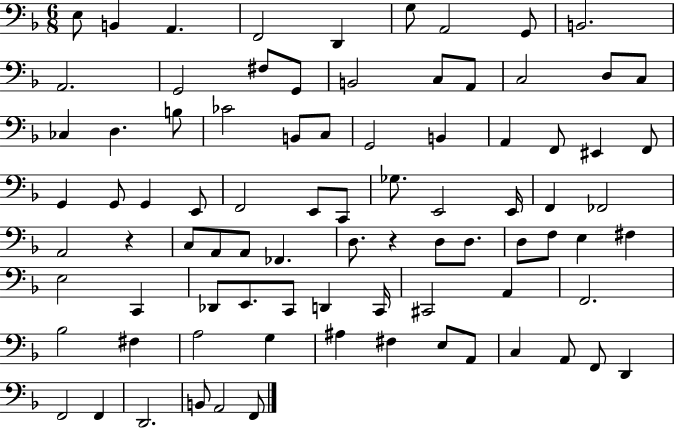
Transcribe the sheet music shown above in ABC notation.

X:1
T:
M:6/8
L:1/8
K:F clef=bass
E, =B,,2 A,,3 | F,,4 D,,2 | G, A,,4 G,, | =B,,6 |
A,,6 | G,,4 ^F, G,, | =B,,4 C, A,, | C,4 D, C, |
_C,2 D,3 =B, | _C4 =B,, =C, | G,,4 =B,,2 | A,,2 F,, ^E,,2 F,, |
G,,2 G,, G,,2 E,, | F,,4 E,, C,, | _G,3/2 E,,4 E,,/2 | F,,2 _F,,4 |
A,,4 z2 | C, A,, A,, _F,,3 | D,3/2 z2 D, D,3/2 | D, F, E,2 ^F,2 |
E,4 C,,2 | _D,, E,,3/2 C,, =D,,2 C,,/2 | ^C,,4 A,,2 | F,,6 |
B,4 ^F,2 | A,4 G,2 | ^A,2 ^F,2 E, =A,, | C,2 A,, F,, D,,2 |
F,,4 F,,2 | D,,6 | =B,, A,,4 F,, |]